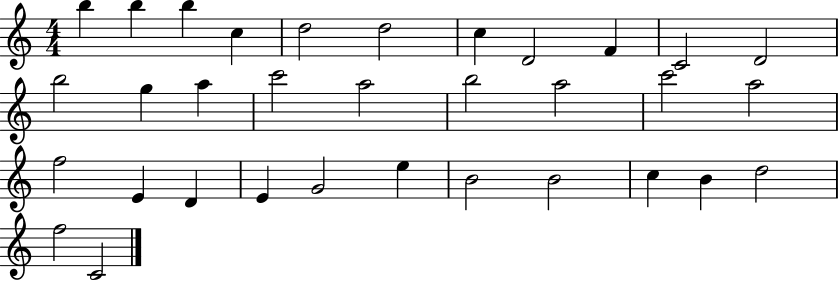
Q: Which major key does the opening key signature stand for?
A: C major